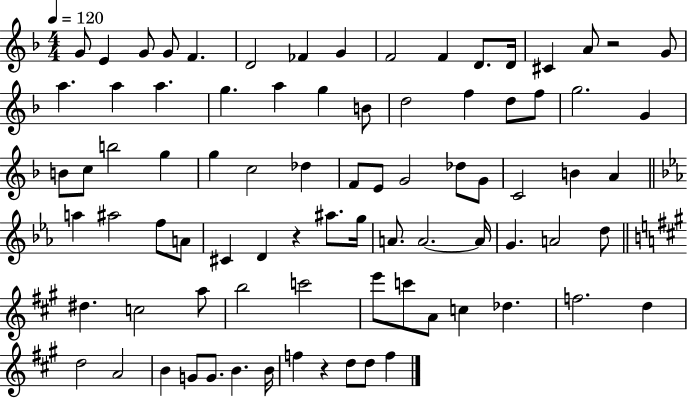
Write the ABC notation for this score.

X:1
T:
M:4/4
L:1/8
Q:1/4=120
K:F
G E2 G G F3 | D4 _F2 G2 | F4 F2 D3/2 D/2 | ^C2 A z4 G |
a3 a2 a3 | g3 a2 g2 =B | d4 f2 d f | g6 G2 |
=B c =b4 g2 | g2 c4 _d2 | F E G4 _d G | C4 =B2 A2 ||
K:Eb
=a2 ^a4 f =A | ^C2 D2 z2 ^a3/2 g/2 | =A3/2 =A6- =A/2 | G3 =A4 d ||
K:A
^d3 =c4 a | b4 =c'4 | e' =c' A =c2 _d3 | =f6 d2 |
d4 A4 | B2 =G =G3/2 B3 B/2 | =f2 z2 d d =f2 |]